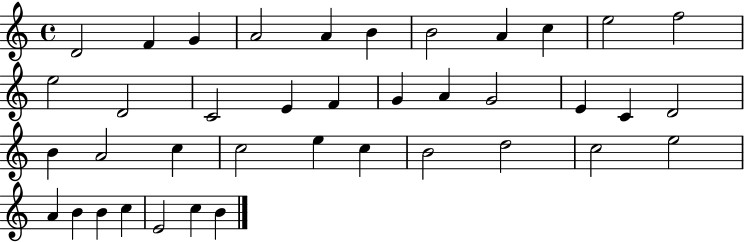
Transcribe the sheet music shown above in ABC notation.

X:1
T:
M:C
L:1/8
K:C
D4 F2 G2 | A4 A2 B2 | B4 A2 c2 | e4 f4 |
e4 D4 | C4 E2 F2 | G2 A2 G4 | E2 C2 D4 |
B2 A4 c2 | c4 e2 c2 | B4 d4 | c4 e4 |
A2 B2 B2 c2 | E4 c2 B2 |]